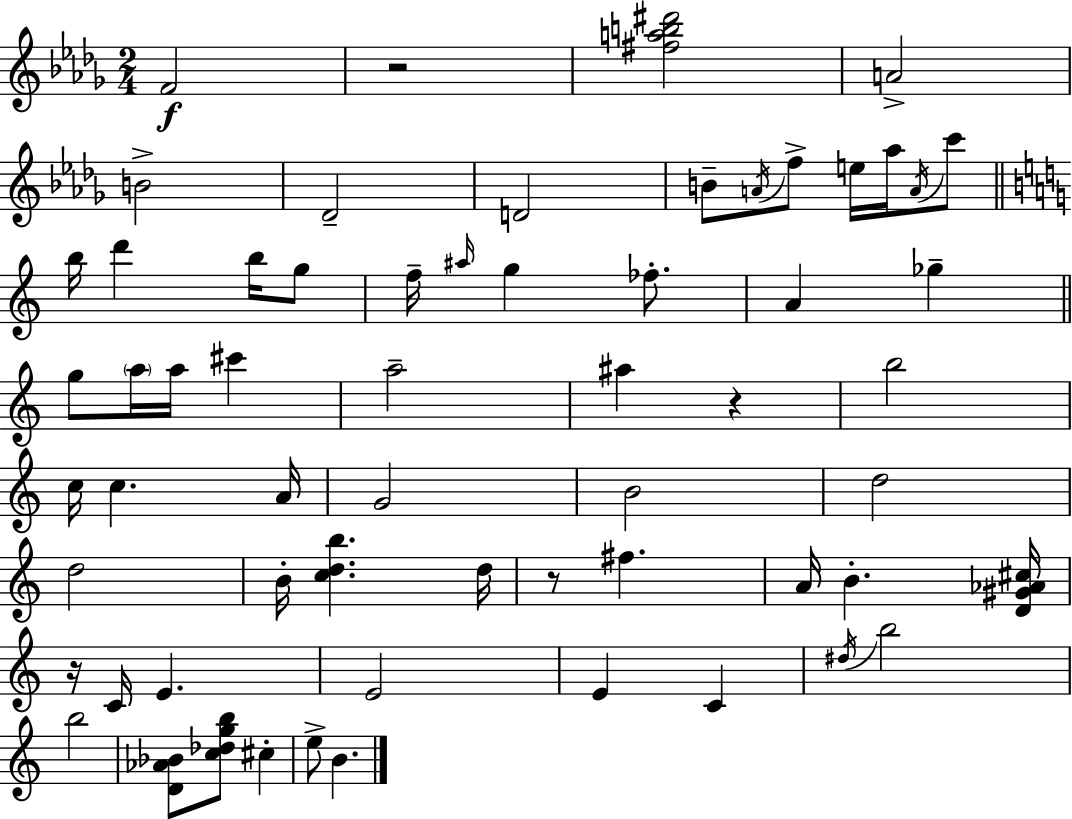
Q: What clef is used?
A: treble